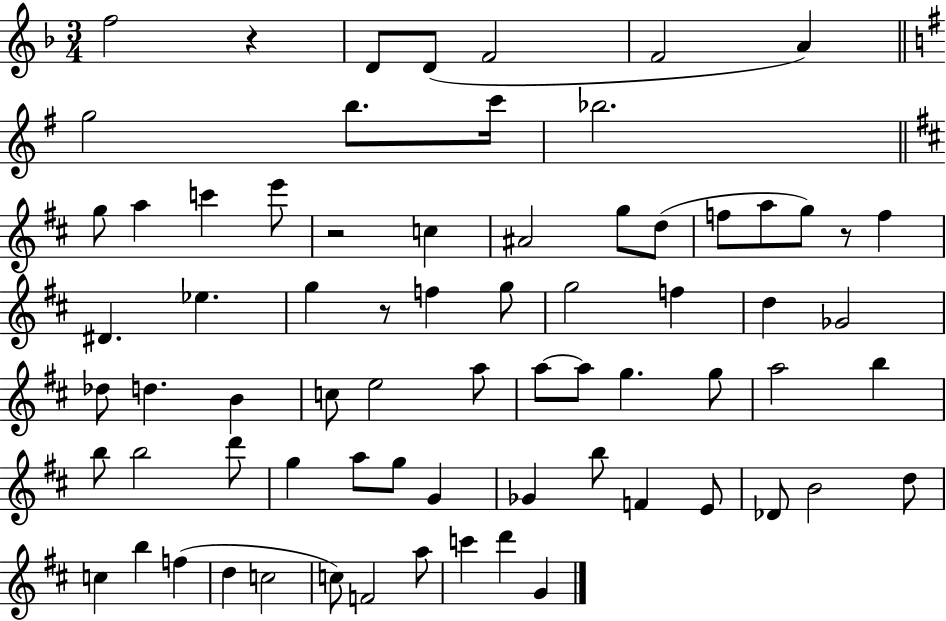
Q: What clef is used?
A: treble